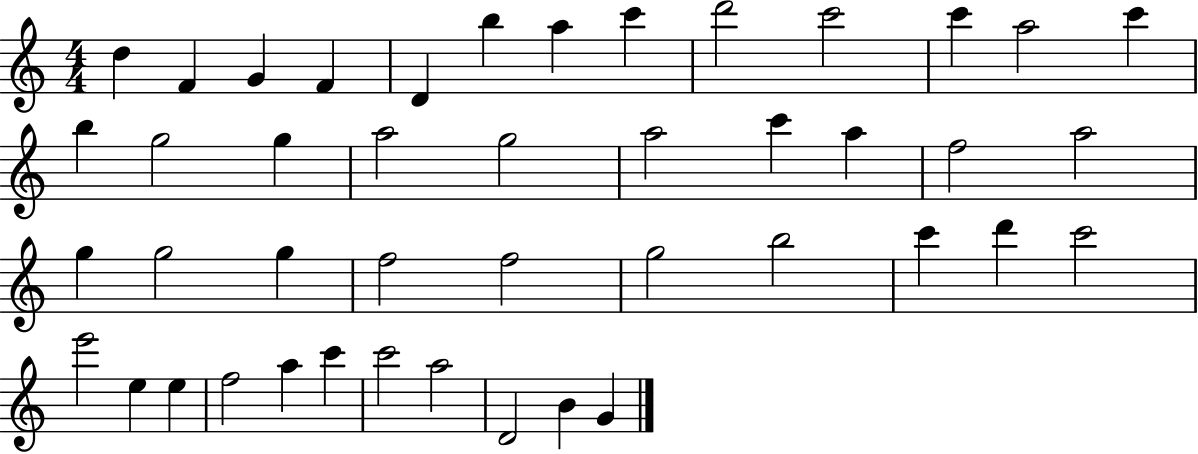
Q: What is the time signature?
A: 4/4